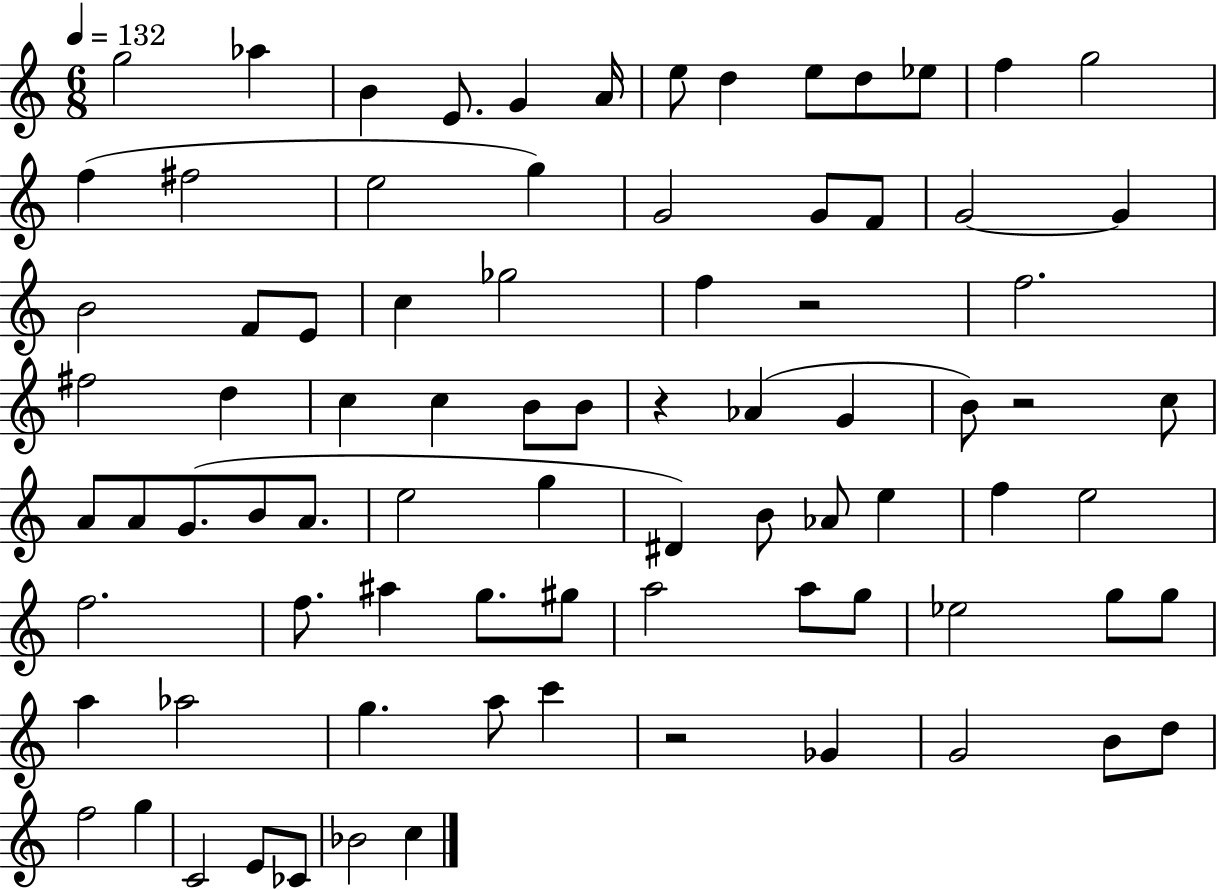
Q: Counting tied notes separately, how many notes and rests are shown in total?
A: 83